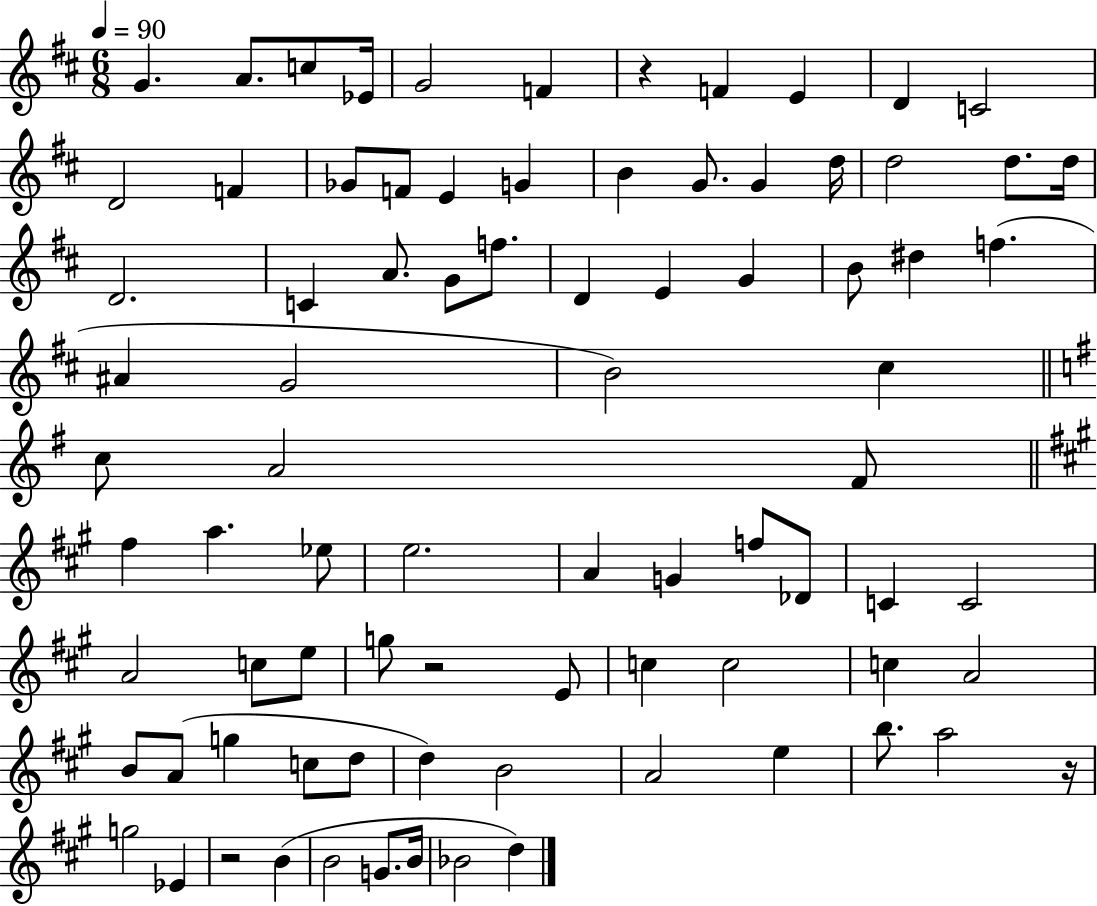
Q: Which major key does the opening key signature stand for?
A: D major